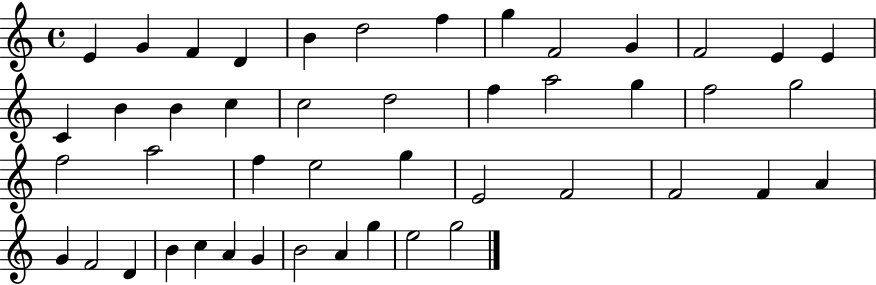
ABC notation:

X:1
T:
M:C
L:1/8
K:C
E2 G2 F2 D2 | B2 d4 f2 | g2 F4 G2 | F4 E2 E2 |
C2 B2 B2 c2 | c4 d4 | f2 a4 g2 | f4 g4 |
f4 a4 | f2 e4 g2 | E4 F4 | F4 F2 A2 |
G2 F4 D2 | B2 c2 A2 G2 | B4 A2 g2 | e4 g4 |]